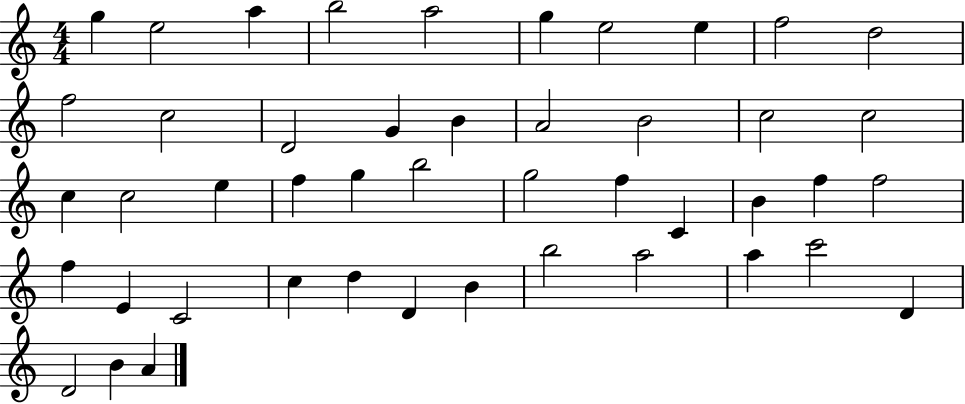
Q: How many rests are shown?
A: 0